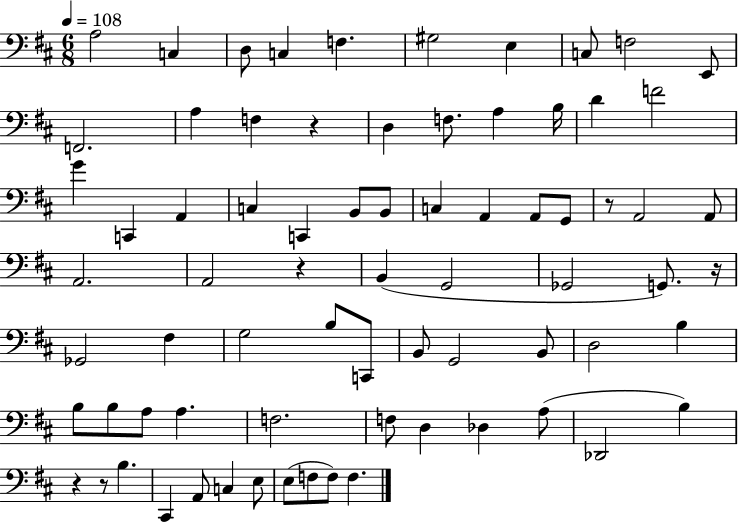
A3/h C3/q D3/e C3/q F3/q. G#3/h E3/q C3/e F3/h E2/e F2/h. A3/q F3/q R/q D3/q F3/e. A3/q B3/s D4/q F4/h G4/q C2/q A2/q C3/q C2/q B2/e B2/e C3/q A2/q A2/e G2/e R/e A2/h A2/e A2/h. A2/h R/q B2/q G2/h Gb2/h G2/e. R/s Gb2/h F#3/q G3/h B3/e C2/e B2/e G2/h B2/e D3/h B3/q B3/e B3/e A3/e A3/q. F3/h. F3/e D3/q Db3/q A3/e Db2/h B3/q R/q R/e B3/q. C#2/q A2/e C3/q E3/e E3/e F3/e F3/e F3/q.